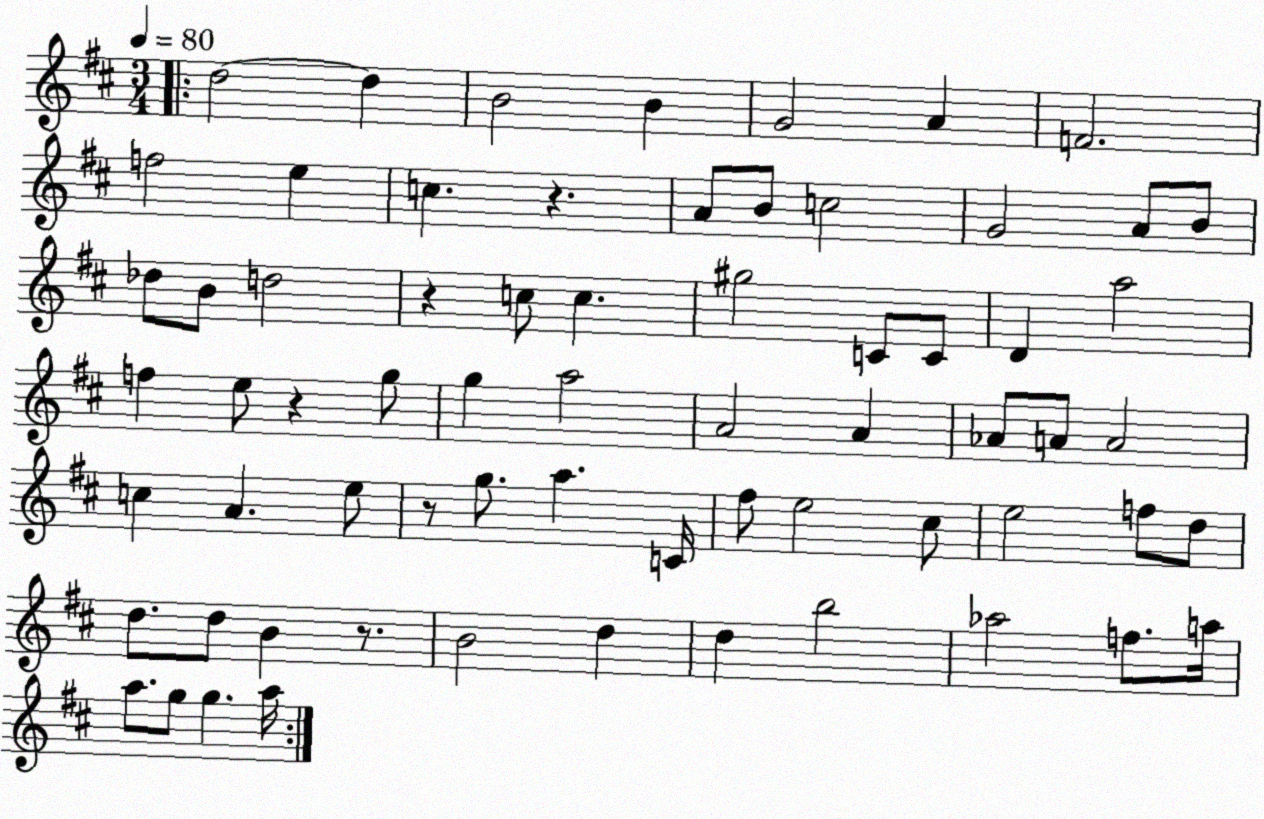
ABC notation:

X:1
T:
M:3/4
L:1/8
Q:1/4=80
K:D
|: d4- d2 | B4 B2 | G4 A2 | =F6 |
=f4 e2 | =c3 z3 | A B =c4 | G4 A B |
_d B =d4 | z2 =c =c3 | ^g4 =C =C | D2 a4 |
=f2 e z2 g | g2 a4 | A4 A2 | _A =A =A4 |
=c2 A3 e | z g3/2 a3 =C/2 | f e4 c | e4 =f d |
d3/2 d B2 z3/2 | B4 d2 | d2 b4 | _a4 =f3/2 =a/2 |
a3/2 g g3 a/2 :|